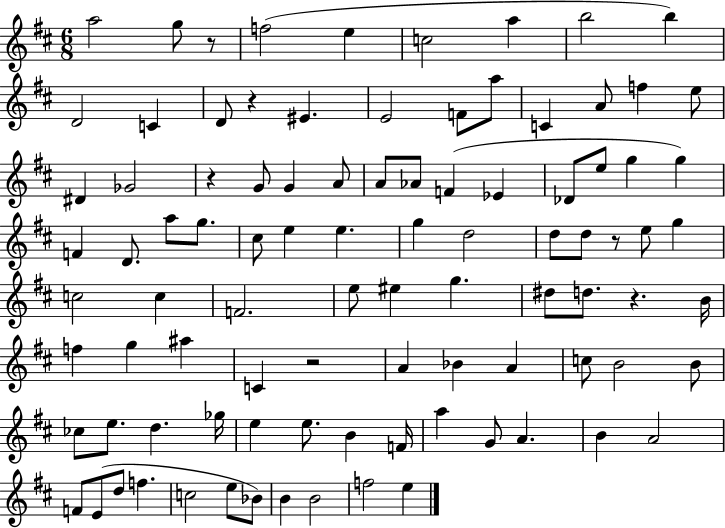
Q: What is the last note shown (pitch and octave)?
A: E5